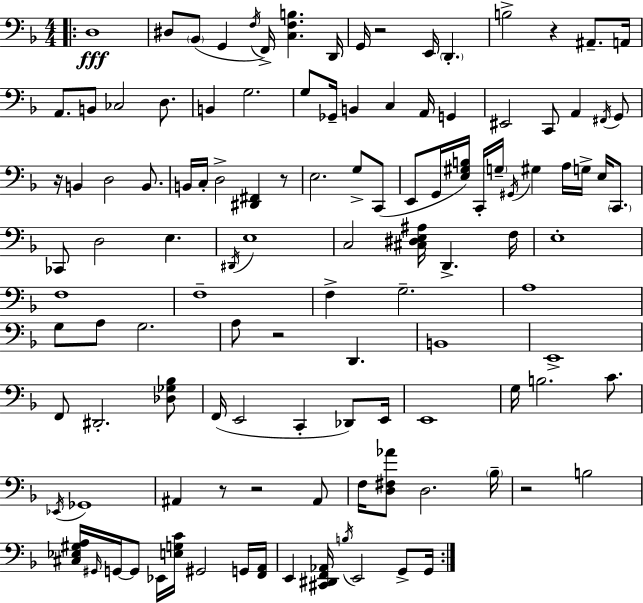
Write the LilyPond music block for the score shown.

{
  \clef bass
  \numericTimeSignature
  \time 4/4
  \key d \minor
  \repeat volta 2 { \bar ".|:" d1\fff | dis8 \parenthesize bes,8( g,4 \acciaccatura { f16 }) f,16-> <c f b>4. d,16 | g,16 r2 e,16 \parenthesize d,4.-. | b2-> r4 ais,8.-- a,16 | \break a,8. b,8 ces2 d8. | b,4 g2. | g8 ges,16-- b,4 c4 a,16 g,4 | eis,2 c,8 a,4 \acciaccatura { fis,16 } g,8 | \break r16 b,4 d2 b,8. | b,16 c16-. d2-> <dis, fis,>4 r8 | e2. g8-> c,8( | e,8 g,16 <e gis b>16) c,16-. \parenthesize g16-- \acciaccatura { gis,16 } gis4 a16 g16-> e16 \parenthesize c,8. | \break ces,8 d2 e4. | \acciaccatura { dis,16 } e1 | c2 <cis dis e ais>16 d,4.-> f16 | e1-. | \break f1 | f1-- | f4-> g2.-- | a1 | \break g8 a8 g2. | a8 r2 d,4. | b,1 | e,1-> | \break f,8 dis,2.-. <des ges bes>8 | f,16( e,2 c,4-. des,8) e,16 | e,1 | g16 b2. c'8. | \break \acciaccatura { ees,16 } ges,1 | ais,4 r8 r2 ais,8 | f16 <d fis aes'>8 d2. \parenthesize bes16-- | r2 b2 | \break <cis ees gis a>16 \grace { gis,16 } g,16~ g,8 ees,16 <e g c'>16 gis,2 g,16 <f, a,>16 | e,4 <cis, dis, f, aes,>16 \acciaccatura { b16 } e,2 g,8-> g,16 | }
}